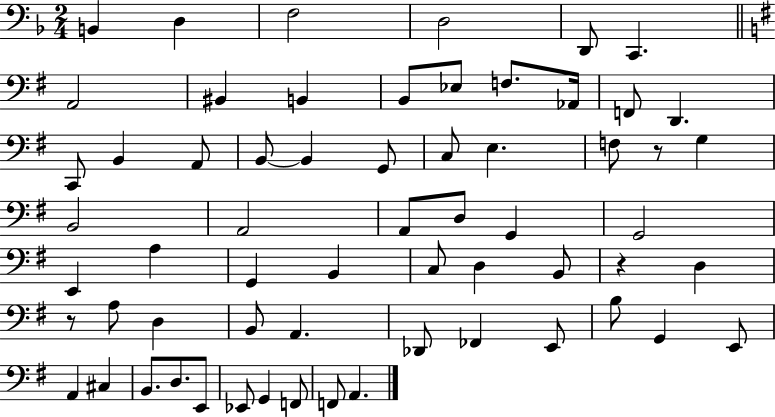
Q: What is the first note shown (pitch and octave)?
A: B2